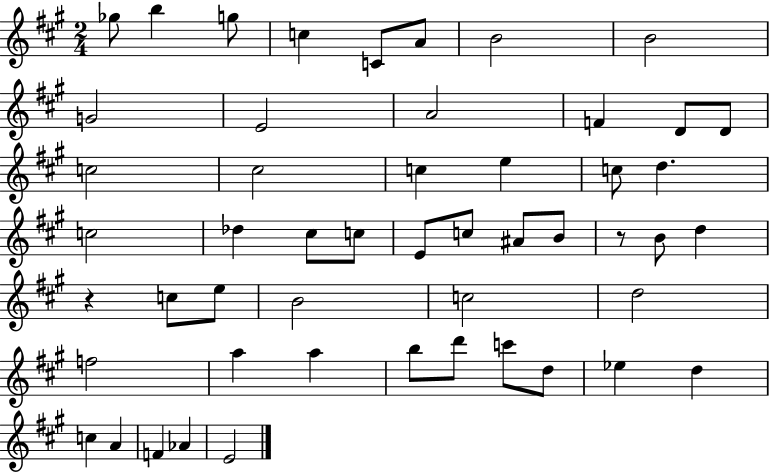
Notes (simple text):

Gb5/e B5/q G5/e C5/q C4/e A4/e B4/h B4/h G4/h E4/h A4/h F4/q D4/e D4/e C5/h C#5/h C5/q E5/q C5/e D5/q. C5/h Db5/q C#5/e C5/e E4/e C5/e A#4/e B4/e R/e B4/e D5/q R/q C5/e E5/e B4/h C5/h D5/h F5/h A5/q A5/q B5/e D6/e C6/e D5/e Eb5/q D5/q C5/q A4/q F4/q Ab4/q E4/h